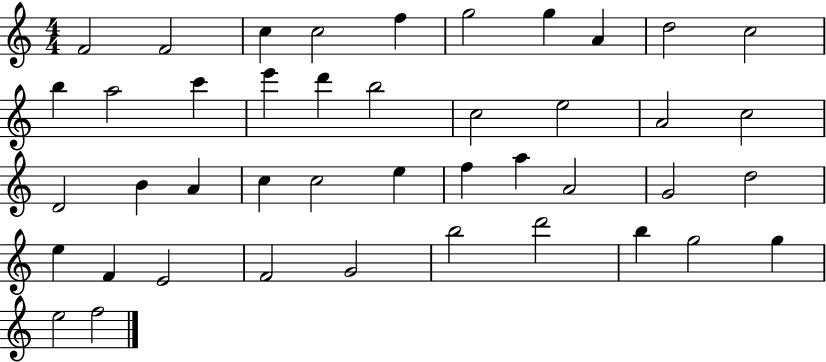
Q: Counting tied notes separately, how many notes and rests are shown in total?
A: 43